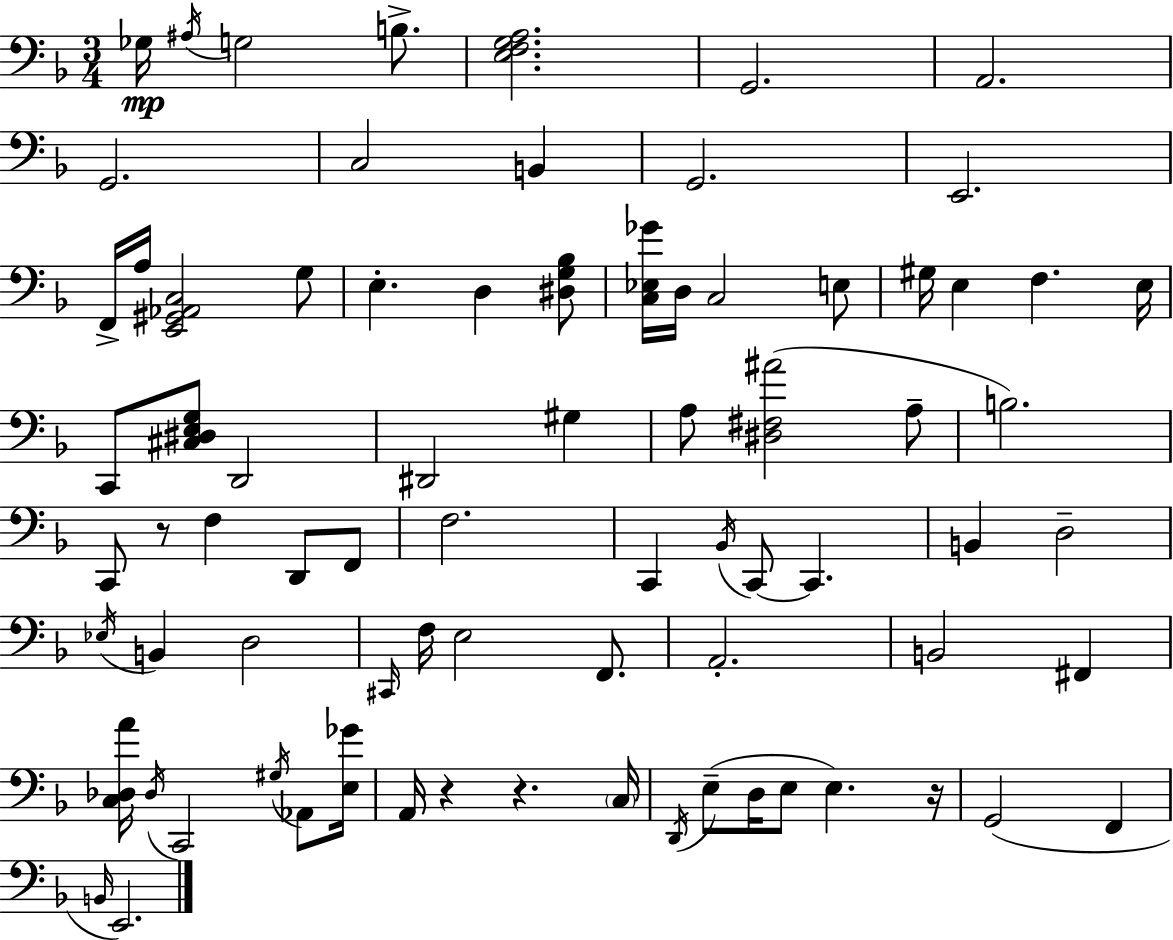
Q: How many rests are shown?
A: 4